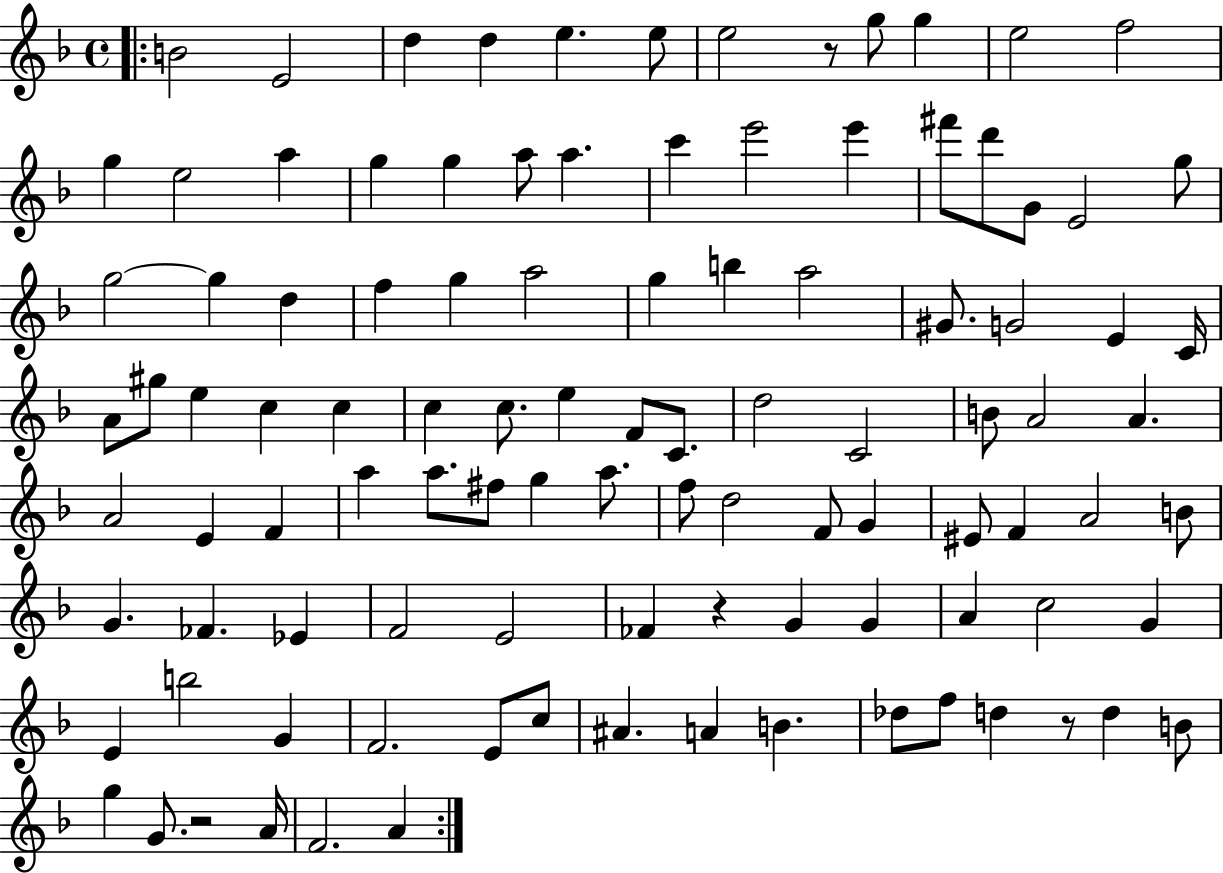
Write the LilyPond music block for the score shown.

{
  \clef treble
  \time 4/4
  \defaultTimeSignature
  \key f \major
  \repeat volta 2 { \bar ".|:" b'2 e'2 | d''4 d''4 e''4. e''8 | e''2 r8 g''8 g''4 | e''2 f''2 | \break g''4 e''2 a''4 | g''4 g''4 a''8 a''4. | c'''4 e'''2 e'''4 | fis'''8 d'''8 g'8 e'2 g''8 | \break g''2~ g''4 d''4 | f''4 g''4 a''2 | g''4 b''4 a''2 | gis'8. g'2 e'4 c'16 | \break a'8 gis''8 e''4 c''4 c''4 | c''4 c''8. e''4 f'8 c'8. | d''2 c'2 | b'8 a'2 a'4. | \break a'2 e'4 f'4 | a''4 a''8. fis''8 g''4 a''8. | f''8 d''2 f'8 g'4 | eis'8 f'4 a'2 b'8 | \break g'4. fes'4. ees'4 | f'2 e'2 | fes'4 r4 g'4 g'4 | a'4 c''2 g'4 | \break e'4 b''2 g'4 | f'2. e'8 c''8 | ais'4. a'4 b'4. | des''8 f''8 d''4 r8 d''4 b'8 | \break g''4 g'8. r2 a'16 | f'2. a'4 | }
}